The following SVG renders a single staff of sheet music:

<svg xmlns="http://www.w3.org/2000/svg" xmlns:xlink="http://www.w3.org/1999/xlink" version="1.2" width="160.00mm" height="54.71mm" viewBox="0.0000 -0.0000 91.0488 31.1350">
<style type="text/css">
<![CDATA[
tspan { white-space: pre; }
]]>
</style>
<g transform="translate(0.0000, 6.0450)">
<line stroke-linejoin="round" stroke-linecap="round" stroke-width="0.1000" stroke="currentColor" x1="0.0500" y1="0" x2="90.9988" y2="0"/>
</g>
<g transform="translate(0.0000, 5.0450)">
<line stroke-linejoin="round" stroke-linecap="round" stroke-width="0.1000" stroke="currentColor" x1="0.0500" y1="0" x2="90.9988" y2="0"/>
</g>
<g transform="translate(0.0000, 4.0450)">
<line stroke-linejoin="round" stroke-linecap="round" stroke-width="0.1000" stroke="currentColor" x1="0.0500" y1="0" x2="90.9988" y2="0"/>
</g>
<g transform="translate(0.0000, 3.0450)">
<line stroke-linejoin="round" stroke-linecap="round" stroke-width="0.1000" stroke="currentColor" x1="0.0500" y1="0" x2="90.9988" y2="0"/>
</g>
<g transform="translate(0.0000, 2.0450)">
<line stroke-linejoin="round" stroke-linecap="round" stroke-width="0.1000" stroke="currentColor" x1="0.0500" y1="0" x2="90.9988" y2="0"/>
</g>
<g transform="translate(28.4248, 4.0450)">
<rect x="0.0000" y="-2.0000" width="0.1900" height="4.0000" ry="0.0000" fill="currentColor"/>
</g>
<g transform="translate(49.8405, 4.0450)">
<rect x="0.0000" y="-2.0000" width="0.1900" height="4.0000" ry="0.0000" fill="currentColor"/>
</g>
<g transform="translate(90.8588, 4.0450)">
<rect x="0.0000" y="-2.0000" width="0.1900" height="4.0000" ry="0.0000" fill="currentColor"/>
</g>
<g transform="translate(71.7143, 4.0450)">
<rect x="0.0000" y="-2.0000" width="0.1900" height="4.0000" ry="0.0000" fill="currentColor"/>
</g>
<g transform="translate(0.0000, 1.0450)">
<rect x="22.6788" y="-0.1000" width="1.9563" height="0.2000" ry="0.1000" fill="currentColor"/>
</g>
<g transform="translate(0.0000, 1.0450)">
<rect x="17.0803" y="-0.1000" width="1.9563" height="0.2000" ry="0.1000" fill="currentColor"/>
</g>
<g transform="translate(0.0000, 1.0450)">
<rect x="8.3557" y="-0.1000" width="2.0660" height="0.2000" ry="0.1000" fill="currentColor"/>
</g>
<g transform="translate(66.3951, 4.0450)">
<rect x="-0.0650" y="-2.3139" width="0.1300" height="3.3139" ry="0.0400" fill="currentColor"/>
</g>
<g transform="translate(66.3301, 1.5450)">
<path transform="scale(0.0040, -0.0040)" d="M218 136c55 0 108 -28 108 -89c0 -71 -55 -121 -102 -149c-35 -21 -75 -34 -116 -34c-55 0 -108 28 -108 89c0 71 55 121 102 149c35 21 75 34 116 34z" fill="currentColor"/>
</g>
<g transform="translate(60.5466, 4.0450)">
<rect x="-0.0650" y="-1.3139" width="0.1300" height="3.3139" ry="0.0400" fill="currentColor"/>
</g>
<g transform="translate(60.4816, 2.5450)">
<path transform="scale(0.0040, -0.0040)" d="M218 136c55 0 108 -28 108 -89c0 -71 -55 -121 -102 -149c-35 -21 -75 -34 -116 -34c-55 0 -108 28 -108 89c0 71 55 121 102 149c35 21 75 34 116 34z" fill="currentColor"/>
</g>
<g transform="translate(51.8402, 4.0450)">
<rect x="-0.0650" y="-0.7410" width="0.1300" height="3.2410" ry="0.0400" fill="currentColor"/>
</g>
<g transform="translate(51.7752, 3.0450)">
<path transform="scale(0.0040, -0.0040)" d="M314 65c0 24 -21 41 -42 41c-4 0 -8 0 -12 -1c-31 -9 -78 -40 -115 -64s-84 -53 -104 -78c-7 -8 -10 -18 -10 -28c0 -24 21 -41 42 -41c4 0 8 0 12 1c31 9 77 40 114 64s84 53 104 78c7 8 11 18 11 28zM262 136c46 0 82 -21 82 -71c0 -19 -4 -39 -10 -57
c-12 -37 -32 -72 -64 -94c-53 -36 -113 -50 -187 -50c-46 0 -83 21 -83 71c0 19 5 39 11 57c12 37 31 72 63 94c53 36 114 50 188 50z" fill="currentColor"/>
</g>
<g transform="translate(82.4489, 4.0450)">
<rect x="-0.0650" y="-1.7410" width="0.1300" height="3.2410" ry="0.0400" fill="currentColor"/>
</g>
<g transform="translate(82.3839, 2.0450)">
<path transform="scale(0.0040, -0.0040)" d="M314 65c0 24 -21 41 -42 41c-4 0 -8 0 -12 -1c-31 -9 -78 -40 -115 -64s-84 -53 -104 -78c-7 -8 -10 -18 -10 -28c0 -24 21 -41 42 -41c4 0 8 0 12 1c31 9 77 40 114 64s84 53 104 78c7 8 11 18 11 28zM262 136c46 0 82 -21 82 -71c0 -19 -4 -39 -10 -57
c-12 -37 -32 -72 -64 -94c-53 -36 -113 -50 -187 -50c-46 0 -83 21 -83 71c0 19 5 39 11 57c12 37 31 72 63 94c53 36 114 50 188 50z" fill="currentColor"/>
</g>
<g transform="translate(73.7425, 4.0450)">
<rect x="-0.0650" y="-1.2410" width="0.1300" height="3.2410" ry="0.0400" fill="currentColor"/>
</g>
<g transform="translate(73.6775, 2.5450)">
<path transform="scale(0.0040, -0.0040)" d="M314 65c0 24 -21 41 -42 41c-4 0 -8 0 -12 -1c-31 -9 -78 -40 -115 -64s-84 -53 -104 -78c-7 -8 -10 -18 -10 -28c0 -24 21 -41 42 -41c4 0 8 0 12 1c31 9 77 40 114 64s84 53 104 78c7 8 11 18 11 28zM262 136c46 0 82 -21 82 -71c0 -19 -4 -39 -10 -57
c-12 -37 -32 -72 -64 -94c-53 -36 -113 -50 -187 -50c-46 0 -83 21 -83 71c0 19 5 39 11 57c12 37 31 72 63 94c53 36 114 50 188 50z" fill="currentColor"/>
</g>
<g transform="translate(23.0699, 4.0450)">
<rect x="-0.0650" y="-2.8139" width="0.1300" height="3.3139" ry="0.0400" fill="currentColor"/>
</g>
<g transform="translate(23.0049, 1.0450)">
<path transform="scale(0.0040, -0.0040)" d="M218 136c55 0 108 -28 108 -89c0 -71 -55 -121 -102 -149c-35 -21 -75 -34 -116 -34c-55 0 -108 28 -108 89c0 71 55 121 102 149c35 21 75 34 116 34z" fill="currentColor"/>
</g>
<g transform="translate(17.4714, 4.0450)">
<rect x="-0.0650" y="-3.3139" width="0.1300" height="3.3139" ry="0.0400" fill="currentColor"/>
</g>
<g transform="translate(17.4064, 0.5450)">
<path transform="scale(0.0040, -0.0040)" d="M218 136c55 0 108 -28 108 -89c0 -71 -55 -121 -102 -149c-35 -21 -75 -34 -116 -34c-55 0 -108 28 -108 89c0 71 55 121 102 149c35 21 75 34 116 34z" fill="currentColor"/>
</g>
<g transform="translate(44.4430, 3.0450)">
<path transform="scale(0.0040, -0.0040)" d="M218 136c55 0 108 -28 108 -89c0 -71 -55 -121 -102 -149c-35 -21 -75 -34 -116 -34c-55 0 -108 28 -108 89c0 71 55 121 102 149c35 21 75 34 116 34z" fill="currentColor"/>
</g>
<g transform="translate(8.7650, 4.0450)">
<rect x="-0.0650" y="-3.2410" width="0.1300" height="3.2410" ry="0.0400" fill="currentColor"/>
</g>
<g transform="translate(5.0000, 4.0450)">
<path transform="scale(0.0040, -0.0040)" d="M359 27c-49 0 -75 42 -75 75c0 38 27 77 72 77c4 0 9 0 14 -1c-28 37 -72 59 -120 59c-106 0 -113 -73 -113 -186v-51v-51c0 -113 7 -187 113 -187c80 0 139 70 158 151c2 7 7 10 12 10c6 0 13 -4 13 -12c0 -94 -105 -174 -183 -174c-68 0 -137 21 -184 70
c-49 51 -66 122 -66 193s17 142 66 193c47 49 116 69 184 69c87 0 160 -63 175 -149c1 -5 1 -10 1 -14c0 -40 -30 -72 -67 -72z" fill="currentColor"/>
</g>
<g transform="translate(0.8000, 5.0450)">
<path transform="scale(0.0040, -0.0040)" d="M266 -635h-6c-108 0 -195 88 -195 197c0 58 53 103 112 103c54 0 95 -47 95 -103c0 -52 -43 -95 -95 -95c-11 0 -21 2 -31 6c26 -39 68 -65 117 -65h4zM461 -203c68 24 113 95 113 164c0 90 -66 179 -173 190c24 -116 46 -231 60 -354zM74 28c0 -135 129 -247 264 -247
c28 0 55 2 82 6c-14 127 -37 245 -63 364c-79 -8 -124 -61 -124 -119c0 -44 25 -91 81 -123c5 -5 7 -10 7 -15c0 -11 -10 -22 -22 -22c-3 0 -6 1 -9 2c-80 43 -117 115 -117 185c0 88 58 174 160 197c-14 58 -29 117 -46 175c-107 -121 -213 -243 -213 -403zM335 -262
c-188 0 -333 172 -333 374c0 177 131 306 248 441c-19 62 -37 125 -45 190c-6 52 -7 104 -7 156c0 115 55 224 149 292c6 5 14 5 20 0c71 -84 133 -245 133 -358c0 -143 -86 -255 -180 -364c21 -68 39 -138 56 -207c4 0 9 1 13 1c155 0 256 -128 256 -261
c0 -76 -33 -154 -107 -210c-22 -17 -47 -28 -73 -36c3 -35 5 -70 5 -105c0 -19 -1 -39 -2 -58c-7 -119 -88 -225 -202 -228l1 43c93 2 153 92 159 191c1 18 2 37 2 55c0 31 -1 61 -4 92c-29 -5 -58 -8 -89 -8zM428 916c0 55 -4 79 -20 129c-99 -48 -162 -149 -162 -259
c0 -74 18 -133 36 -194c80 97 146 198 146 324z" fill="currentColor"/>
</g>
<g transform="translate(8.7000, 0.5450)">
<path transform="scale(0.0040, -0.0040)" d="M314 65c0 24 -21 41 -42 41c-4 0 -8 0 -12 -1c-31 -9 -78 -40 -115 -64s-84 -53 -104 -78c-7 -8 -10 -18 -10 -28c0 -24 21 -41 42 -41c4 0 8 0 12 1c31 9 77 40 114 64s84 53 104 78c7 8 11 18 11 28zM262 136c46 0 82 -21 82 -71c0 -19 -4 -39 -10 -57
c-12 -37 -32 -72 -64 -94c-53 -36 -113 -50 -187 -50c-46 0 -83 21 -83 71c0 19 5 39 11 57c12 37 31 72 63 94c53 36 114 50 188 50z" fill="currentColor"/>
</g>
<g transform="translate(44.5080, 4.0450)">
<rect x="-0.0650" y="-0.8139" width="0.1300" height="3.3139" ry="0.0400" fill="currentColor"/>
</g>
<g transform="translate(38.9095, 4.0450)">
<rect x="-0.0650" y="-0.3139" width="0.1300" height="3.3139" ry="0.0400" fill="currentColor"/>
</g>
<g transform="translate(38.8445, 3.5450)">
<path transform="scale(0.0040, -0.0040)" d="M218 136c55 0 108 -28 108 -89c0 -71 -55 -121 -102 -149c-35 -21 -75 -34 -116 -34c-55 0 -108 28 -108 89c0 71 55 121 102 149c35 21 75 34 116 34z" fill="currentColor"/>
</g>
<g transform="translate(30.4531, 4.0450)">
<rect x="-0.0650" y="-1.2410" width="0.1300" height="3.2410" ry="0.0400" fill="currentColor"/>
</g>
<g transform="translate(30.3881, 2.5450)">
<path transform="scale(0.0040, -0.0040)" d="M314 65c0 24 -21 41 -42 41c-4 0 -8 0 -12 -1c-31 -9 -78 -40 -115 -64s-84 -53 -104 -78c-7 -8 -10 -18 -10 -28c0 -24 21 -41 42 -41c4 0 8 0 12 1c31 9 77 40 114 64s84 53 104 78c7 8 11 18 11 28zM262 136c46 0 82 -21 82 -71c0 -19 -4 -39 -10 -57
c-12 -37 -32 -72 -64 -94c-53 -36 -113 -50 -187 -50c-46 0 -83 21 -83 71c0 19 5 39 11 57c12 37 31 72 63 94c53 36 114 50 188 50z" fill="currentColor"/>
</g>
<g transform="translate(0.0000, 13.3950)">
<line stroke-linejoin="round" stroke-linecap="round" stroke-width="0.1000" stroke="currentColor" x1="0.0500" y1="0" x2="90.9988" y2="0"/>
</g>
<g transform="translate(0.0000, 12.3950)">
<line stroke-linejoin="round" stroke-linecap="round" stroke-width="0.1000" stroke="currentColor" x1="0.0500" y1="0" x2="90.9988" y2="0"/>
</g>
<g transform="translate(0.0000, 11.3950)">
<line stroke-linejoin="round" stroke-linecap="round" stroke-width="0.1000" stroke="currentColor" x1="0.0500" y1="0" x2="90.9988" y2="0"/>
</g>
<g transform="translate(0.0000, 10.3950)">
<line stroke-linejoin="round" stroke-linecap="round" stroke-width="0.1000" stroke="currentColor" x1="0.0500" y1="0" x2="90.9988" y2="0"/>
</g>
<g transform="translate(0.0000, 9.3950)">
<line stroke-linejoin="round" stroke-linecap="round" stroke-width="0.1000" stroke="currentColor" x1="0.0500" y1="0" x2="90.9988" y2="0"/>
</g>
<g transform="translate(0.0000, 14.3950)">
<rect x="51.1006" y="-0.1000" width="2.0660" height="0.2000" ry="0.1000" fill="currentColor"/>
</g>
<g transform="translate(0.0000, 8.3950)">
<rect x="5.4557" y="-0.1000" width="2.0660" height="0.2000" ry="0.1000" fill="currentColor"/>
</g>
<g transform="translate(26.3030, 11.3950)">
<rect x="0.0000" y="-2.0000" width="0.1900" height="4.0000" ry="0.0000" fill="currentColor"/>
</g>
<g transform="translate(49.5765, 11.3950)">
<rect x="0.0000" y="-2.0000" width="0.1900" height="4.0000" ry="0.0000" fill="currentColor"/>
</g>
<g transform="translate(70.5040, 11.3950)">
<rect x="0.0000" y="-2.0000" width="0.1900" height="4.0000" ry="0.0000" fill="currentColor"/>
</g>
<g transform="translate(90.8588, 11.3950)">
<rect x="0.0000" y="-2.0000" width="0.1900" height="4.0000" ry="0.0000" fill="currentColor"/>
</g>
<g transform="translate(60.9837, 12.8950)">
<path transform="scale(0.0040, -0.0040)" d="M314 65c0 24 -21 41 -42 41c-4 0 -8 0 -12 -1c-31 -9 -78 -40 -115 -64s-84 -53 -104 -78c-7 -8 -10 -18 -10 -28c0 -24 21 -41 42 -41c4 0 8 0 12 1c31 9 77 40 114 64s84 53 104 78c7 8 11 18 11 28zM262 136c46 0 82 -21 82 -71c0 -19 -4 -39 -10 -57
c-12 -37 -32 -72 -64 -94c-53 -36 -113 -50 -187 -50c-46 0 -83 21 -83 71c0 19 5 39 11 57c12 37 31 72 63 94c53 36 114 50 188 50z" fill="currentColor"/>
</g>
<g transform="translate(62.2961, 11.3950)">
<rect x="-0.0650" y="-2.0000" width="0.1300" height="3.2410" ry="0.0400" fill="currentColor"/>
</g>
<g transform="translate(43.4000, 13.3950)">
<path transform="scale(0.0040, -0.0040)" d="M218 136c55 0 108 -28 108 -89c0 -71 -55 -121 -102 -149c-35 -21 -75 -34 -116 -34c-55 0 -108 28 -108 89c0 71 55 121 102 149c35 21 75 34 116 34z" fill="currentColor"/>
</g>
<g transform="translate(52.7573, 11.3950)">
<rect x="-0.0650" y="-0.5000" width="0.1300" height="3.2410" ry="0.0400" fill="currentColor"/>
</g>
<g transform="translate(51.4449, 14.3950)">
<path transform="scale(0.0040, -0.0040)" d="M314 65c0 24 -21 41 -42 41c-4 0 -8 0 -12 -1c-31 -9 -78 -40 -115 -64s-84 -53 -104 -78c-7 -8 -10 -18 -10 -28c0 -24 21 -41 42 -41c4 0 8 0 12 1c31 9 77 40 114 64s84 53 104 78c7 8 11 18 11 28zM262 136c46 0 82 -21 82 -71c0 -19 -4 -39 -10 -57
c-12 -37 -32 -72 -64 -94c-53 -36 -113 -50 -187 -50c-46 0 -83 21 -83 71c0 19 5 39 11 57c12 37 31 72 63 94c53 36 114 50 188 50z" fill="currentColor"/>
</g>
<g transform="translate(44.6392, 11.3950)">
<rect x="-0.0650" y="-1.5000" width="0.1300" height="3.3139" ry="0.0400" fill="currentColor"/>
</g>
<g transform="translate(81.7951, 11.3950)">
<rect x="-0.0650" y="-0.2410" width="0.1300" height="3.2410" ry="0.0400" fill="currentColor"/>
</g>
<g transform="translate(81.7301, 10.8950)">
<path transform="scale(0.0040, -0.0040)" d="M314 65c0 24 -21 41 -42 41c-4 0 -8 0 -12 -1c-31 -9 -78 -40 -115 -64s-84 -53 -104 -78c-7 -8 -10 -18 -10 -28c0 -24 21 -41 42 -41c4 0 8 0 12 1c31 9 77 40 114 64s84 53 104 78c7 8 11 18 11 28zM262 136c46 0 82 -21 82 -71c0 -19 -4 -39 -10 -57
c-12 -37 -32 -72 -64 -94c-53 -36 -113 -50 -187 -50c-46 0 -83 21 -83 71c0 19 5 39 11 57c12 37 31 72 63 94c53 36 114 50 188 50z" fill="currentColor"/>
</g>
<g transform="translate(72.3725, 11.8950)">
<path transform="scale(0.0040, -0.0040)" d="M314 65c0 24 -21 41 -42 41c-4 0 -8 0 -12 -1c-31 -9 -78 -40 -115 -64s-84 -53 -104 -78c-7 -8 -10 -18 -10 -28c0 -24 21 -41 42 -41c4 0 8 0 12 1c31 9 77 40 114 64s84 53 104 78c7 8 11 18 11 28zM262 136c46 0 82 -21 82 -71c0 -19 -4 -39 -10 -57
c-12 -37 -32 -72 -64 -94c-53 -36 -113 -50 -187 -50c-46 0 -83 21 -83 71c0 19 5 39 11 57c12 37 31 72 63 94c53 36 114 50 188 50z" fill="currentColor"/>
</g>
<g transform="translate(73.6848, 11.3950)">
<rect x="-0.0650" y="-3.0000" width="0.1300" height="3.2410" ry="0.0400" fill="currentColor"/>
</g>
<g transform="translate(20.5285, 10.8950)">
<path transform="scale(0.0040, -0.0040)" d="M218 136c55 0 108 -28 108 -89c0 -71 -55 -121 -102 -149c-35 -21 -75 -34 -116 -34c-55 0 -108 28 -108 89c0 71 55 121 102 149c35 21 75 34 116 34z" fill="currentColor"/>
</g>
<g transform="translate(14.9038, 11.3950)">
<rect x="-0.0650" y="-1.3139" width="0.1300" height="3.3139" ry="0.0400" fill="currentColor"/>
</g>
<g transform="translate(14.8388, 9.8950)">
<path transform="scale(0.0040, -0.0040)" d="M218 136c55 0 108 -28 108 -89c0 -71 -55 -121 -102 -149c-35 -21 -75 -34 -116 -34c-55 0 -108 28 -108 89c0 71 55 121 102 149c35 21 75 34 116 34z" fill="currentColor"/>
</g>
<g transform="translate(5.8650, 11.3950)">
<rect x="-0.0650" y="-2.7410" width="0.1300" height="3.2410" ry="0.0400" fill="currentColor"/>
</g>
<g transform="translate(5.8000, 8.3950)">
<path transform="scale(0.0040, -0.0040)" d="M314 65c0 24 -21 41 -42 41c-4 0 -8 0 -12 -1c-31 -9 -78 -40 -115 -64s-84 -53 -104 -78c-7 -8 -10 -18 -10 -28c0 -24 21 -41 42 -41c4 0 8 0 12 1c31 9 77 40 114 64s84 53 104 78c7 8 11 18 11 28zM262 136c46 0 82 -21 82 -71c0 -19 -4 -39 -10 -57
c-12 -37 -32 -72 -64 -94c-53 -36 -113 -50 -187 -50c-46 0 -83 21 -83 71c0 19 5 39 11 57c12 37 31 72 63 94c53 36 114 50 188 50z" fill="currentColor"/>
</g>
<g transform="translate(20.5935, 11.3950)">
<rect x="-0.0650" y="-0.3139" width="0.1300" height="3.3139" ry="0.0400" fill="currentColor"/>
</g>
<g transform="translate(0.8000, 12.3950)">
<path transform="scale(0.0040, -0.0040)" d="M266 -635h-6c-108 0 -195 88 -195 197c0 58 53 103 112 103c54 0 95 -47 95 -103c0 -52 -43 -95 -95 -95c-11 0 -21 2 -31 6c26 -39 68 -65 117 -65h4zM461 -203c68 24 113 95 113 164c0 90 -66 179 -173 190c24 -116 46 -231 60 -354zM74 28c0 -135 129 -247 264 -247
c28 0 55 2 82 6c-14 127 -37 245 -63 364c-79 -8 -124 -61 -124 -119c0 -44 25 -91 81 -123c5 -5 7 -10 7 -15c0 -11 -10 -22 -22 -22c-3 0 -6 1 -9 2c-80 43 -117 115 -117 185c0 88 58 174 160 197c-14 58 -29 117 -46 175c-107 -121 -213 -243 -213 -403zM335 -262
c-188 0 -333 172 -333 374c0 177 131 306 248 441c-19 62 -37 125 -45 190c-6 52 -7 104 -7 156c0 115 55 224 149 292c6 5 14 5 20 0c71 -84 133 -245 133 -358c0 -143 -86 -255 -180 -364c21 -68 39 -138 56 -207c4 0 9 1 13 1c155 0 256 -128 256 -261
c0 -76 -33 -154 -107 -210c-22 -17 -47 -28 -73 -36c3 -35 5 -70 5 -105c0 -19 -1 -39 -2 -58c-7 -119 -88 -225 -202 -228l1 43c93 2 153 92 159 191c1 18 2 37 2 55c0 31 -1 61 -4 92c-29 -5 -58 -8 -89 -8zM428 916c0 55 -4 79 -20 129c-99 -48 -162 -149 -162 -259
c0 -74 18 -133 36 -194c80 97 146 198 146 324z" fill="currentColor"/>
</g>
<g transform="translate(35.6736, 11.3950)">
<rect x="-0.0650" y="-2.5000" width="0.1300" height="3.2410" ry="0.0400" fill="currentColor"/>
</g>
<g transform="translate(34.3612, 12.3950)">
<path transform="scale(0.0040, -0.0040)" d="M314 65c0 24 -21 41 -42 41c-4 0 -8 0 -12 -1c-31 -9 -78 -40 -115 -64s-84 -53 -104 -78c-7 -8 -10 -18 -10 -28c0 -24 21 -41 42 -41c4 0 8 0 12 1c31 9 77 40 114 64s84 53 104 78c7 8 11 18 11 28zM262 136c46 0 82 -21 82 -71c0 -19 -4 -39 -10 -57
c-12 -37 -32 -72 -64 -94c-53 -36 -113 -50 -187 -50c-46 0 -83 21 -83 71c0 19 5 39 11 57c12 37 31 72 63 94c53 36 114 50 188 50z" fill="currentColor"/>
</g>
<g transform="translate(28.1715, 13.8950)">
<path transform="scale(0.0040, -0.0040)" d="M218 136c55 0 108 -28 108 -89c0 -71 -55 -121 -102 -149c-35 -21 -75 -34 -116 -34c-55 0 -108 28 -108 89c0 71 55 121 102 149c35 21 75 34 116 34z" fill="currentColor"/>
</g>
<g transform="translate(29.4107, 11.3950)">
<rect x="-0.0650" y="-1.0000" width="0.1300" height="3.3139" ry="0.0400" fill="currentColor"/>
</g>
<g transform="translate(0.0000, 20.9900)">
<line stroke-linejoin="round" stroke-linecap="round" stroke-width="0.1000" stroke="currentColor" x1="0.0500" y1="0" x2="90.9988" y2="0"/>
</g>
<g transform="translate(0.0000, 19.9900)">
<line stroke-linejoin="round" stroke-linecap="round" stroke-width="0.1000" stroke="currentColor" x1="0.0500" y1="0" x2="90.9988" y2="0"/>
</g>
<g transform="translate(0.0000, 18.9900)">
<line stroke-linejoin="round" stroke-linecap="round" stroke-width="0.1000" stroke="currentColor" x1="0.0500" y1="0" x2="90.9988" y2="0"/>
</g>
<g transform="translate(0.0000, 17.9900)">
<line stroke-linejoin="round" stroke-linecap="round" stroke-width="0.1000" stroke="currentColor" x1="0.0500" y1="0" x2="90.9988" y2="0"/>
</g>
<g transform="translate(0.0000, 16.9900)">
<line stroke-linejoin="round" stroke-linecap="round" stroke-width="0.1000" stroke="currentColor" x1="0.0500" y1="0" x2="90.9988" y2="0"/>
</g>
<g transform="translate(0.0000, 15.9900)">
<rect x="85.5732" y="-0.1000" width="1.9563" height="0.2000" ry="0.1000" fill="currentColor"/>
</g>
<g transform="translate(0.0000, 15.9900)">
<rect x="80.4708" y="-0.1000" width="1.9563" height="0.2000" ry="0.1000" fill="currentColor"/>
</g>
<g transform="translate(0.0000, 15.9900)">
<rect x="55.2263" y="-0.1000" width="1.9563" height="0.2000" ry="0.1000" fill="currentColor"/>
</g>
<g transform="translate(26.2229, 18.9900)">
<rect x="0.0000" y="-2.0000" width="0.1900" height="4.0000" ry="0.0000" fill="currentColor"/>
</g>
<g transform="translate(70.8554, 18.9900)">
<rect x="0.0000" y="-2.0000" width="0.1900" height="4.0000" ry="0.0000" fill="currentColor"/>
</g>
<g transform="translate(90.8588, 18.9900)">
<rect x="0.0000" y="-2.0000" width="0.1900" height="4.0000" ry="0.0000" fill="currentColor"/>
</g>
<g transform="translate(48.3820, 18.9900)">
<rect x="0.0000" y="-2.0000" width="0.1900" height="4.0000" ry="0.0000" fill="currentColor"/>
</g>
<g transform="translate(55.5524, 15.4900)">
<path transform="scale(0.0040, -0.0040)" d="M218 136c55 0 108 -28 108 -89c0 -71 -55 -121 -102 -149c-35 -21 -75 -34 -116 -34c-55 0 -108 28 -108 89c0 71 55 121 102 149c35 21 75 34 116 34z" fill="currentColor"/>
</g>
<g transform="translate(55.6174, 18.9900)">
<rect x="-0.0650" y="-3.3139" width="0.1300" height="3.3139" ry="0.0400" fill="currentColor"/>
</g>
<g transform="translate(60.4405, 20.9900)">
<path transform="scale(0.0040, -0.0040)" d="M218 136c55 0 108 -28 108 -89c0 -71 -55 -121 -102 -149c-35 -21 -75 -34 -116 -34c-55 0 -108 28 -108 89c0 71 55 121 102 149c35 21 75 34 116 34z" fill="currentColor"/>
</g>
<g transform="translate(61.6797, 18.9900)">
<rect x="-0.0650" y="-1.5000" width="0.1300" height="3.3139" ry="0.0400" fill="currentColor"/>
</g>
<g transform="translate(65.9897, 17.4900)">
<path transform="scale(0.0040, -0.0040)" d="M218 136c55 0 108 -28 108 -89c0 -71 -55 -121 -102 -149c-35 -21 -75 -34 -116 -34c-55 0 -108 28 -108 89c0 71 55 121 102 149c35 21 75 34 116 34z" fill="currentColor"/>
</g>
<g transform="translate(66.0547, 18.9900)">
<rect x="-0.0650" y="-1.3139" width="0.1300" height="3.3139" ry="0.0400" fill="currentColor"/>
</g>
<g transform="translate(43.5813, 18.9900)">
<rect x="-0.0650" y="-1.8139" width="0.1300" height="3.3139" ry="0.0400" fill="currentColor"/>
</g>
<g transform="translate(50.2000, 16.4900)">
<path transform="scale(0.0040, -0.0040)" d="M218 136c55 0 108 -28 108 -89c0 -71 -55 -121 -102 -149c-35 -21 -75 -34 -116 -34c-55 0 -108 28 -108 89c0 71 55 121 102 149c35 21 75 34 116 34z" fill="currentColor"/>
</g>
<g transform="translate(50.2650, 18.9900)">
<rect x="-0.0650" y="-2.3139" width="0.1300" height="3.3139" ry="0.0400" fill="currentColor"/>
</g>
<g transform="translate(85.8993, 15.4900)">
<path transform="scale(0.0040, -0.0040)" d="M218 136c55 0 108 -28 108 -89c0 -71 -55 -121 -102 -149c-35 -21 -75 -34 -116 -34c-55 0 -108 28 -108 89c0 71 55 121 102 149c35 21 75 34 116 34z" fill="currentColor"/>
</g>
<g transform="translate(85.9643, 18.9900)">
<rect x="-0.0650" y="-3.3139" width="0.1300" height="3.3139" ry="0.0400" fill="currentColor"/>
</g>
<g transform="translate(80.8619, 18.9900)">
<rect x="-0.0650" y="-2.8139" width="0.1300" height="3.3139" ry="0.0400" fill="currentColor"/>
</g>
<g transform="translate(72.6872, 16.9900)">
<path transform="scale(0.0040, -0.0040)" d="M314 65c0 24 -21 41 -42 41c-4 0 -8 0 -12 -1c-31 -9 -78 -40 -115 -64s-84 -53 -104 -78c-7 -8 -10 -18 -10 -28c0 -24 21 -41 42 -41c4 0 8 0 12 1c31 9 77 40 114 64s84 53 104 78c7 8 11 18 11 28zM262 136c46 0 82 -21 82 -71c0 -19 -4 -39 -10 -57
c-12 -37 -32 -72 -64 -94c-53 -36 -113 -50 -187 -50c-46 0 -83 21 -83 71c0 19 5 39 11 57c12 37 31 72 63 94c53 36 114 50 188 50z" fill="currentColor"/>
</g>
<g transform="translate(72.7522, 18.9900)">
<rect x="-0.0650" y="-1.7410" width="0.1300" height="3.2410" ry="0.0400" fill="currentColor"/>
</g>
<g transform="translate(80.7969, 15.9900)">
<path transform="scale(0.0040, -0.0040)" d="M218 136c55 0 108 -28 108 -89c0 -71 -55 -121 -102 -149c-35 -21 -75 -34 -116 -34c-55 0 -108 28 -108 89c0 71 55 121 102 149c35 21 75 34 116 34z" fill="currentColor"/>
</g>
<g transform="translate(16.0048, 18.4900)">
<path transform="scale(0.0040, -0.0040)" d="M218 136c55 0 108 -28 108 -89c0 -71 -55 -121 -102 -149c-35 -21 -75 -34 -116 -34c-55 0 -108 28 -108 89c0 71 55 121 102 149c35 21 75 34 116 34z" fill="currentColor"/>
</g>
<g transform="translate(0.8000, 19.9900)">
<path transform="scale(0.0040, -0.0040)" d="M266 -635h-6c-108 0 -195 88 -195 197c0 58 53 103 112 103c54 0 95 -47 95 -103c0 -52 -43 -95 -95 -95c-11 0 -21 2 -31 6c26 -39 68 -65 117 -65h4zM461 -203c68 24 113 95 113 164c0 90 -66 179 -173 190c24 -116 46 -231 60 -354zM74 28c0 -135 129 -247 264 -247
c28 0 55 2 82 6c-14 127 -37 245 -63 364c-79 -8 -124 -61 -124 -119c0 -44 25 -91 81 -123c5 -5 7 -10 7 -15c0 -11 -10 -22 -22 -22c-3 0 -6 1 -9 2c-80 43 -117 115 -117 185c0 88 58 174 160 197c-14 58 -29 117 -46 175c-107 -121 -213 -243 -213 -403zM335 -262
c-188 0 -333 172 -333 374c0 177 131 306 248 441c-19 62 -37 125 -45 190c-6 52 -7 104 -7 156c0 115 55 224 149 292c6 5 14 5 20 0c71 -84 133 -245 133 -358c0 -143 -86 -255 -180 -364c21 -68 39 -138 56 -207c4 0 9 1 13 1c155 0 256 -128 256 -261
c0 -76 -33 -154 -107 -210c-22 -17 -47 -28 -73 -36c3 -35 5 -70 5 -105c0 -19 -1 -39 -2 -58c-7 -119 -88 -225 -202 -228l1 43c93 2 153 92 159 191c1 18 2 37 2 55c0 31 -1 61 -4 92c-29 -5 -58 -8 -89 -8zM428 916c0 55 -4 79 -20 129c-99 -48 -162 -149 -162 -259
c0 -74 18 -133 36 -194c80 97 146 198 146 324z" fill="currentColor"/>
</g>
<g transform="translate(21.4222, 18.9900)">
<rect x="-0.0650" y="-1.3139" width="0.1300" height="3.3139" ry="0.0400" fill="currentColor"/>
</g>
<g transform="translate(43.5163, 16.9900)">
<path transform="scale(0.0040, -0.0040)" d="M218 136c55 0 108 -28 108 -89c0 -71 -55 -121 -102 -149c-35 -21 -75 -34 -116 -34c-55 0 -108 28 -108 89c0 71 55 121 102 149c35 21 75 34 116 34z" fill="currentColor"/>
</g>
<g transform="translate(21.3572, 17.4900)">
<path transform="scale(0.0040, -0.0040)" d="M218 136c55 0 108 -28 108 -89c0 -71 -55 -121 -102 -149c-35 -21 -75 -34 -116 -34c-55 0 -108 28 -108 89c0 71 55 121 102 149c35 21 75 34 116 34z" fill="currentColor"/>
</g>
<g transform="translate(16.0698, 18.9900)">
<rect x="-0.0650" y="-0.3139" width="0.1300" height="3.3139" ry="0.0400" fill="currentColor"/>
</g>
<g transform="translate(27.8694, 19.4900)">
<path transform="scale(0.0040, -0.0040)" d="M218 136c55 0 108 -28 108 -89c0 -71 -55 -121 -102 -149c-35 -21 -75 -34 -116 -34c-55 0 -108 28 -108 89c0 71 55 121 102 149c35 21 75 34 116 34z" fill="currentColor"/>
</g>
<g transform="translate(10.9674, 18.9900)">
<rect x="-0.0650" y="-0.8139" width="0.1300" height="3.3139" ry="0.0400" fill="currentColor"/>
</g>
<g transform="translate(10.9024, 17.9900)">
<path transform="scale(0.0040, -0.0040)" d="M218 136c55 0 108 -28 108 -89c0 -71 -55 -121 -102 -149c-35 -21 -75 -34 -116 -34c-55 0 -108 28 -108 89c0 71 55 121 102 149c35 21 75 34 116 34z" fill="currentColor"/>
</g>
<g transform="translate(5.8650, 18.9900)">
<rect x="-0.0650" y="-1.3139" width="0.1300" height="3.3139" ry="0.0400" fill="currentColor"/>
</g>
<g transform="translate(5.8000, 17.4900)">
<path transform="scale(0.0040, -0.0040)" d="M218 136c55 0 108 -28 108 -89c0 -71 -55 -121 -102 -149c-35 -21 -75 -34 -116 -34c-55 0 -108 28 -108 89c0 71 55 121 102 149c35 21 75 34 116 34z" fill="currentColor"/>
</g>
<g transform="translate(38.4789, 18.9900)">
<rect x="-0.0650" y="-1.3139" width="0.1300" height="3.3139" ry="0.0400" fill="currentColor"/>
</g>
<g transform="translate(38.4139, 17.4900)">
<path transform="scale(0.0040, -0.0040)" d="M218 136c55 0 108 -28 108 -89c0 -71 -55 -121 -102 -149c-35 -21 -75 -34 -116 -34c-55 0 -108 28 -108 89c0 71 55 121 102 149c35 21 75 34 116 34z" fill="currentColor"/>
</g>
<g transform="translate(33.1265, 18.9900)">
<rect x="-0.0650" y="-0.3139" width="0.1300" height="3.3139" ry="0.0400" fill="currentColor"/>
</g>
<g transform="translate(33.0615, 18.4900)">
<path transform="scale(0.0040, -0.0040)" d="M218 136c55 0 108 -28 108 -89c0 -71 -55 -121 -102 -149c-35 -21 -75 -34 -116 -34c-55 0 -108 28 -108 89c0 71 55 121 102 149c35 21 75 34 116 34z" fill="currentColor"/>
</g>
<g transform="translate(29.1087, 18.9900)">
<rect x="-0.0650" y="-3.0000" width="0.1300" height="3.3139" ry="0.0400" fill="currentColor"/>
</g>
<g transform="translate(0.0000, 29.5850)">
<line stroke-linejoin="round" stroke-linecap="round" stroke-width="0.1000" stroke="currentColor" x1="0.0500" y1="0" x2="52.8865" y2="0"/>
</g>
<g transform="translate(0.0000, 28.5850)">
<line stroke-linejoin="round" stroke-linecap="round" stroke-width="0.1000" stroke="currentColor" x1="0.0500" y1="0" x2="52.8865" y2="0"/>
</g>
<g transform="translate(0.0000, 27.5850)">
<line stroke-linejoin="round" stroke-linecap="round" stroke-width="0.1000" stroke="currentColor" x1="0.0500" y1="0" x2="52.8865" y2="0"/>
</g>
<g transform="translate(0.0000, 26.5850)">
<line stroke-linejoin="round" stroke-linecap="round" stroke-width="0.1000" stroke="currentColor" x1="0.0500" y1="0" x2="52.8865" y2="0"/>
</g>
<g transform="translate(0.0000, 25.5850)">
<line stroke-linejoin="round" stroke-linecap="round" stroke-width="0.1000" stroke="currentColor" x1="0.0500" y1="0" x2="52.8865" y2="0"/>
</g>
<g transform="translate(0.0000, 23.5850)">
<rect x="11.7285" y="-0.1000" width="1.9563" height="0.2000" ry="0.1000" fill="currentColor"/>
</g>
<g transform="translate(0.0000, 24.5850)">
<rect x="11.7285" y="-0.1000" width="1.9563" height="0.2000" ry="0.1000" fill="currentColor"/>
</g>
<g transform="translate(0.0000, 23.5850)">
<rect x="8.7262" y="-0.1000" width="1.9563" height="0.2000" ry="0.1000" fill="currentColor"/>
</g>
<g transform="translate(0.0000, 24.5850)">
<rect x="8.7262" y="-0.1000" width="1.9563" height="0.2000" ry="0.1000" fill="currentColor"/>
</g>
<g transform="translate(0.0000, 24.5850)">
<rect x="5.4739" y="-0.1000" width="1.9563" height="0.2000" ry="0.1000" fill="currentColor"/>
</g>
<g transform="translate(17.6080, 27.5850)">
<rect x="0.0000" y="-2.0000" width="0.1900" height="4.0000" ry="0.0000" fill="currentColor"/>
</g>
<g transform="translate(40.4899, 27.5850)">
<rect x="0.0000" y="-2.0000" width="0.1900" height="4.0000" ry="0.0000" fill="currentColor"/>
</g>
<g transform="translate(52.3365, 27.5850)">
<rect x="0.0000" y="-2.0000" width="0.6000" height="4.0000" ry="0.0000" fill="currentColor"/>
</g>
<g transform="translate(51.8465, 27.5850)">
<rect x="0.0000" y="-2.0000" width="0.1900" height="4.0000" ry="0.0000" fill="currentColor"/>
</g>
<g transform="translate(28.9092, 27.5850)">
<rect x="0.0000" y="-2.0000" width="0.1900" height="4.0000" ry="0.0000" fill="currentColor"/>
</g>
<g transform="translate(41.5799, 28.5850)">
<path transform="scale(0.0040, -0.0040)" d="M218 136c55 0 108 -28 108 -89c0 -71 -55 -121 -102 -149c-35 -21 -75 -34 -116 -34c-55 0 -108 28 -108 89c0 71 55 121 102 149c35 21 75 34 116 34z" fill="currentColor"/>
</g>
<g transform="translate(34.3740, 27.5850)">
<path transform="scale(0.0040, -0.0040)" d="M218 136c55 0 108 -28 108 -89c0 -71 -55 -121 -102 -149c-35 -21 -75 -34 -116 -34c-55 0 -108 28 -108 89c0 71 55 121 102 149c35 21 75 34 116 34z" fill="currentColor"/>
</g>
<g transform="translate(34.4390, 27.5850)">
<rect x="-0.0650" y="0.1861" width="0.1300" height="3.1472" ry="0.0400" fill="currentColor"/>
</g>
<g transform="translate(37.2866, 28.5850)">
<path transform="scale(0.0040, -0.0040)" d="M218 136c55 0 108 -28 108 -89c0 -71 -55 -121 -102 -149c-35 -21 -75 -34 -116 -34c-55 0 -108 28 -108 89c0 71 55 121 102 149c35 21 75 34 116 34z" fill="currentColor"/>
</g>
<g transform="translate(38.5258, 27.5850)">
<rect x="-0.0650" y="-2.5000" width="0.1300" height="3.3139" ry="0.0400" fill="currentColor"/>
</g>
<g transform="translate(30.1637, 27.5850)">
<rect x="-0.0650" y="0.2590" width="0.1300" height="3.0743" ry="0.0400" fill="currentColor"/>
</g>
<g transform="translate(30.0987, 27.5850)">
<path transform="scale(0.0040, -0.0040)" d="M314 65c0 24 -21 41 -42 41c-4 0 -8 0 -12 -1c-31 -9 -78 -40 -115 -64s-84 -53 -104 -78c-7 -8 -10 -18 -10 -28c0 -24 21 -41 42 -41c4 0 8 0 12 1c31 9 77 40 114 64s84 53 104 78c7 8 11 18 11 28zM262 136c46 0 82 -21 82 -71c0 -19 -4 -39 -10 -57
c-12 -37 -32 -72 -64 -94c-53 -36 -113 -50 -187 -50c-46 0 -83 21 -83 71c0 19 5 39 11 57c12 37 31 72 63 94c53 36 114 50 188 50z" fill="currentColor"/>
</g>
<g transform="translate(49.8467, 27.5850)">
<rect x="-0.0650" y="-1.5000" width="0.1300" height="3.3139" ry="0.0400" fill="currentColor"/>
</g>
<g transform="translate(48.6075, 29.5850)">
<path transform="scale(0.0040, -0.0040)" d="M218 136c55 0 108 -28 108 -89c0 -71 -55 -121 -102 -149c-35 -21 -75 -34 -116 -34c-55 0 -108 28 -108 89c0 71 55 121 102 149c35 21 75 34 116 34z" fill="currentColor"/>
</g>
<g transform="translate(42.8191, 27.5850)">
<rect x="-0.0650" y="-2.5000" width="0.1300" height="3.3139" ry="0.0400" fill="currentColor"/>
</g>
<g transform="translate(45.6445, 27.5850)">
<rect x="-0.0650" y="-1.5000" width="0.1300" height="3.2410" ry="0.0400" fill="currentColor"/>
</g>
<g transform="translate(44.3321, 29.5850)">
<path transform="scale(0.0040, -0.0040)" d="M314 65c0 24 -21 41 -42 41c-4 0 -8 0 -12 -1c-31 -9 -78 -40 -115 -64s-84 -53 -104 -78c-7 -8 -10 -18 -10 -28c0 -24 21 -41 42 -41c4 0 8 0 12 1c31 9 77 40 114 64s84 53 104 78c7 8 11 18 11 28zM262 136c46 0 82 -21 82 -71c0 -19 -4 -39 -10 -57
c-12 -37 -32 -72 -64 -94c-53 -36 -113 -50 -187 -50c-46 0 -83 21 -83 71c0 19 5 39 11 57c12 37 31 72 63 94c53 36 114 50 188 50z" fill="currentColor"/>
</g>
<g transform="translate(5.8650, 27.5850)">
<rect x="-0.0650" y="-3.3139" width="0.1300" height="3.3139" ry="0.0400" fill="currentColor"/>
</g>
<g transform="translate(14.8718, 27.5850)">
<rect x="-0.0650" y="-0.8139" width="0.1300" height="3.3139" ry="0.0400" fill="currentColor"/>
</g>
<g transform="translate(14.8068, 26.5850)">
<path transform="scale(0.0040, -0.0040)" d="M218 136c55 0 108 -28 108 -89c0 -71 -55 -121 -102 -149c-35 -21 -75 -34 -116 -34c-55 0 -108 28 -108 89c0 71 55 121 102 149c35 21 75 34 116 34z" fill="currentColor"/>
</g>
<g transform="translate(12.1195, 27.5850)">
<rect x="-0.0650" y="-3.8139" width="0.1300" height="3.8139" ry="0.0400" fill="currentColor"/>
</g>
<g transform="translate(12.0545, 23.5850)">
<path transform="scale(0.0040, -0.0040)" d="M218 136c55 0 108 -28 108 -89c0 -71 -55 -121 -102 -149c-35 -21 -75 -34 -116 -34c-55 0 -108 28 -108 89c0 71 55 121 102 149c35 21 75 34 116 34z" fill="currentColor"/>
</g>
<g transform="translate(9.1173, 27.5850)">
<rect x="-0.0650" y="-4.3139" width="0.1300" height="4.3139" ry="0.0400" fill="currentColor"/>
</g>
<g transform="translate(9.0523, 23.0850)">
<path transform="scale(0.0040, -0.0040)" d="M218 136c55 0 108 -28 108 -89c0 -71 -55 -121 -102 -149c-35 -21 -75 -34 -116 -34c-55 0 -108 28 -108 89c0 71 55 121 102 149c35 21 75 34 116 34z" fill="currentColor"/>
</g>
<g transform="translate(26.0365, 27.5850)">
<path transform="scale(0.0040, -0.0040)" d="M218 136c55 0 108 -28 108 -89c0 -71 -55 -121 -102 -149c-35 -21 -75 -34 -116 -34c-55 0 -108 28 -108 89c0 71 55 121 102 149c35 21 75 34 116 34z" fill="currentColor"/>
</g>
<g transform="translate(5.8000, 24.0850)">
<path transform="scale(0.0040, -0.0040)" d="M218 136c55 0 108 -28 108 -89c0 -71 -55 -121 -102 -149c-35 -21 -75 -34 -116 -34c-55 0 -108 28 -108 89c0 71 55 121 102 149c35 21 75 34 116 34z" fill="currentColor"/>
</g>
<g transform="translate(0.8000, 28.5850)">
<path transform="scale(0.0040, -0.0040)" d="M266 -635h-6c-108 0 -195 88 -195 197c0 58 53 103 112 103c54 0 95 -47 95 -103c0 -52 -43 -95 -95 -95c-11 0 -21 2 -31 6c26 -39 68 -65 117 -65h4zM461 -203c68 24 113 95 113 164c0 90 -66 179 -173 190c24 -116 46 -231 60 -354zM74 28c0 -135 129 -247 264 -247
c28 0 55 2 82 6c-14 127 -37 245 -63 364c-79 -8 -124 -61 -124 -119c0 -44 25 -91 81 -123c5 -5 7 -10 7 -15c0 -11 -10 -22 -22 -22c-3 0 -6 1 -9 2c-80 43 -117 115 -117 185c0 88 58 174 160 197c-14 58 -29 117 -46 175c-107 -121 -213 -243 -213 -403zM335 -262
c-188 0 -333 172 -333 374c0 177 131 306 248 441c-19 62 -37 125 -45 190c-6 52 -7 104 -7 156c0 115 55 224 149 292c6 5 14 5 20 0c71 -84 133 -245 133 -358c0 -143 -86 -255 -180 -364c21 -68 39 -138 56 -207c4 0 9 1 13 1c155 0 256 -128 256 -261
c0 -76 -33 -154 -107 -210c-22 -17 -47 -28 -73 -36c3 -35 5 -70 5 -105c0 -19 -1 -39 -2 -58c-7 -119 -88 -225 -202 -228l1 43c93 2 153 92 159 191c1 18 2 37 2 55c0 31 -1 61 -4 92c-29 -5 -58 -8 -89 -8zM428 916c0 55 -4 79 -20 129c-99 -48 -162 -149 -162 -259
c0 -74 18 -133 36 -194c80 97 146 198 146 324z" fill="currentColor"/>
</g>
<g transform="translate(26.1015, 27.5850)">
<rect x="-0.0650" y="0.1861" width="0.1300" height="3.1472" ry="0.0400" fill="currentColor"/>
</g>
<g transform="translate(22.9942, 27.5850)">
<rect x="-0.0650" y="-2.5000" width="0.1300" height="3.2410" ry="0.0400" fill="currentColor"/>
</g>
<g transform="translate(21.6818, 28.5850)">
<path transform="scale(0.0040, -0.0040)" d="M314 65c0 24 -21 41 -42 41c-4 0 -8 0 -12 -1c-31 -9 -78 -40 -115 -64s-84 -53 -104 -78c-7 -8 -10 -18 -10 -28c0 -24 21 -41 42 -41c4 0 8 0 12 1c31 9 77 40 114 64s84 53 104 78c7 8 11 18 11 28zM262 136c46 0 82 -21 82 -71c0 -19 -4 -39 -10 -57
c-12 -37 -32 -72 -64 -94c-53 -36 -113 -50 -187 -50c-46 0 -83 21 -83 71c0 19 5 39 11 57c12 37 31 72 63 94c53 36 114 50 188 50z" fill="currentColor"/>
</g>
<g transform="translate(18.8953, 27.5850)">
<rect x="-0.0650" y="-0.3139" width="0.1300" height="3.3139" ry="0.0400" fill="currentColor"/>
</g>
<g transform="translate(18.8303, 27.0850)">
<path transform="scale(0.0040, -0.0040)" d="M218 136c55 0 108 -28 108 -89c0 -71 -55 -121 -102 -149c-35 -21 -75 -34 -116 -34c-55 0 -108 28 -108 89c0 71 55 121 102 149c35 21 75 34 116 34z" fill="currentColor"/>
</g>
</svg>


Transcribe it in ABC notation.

X:1
T:
M:C
L:1/8
K:C
b4 b2 a2 | e4 c2 d2 | d4 e2 g2 | e4 f4 |
a4 e2 c2 | D2 G4 E2 | C4 F4 | A4 c4 |
e2 d2 c2 e2 | A2 c2 e2 f2 | g2 b2 E2 e2 | f4 a2 b2 |
b2 d'2 c'2 d2 | c2 G4 B2 | B4 B2 G2 | G2 E4 E2 |]